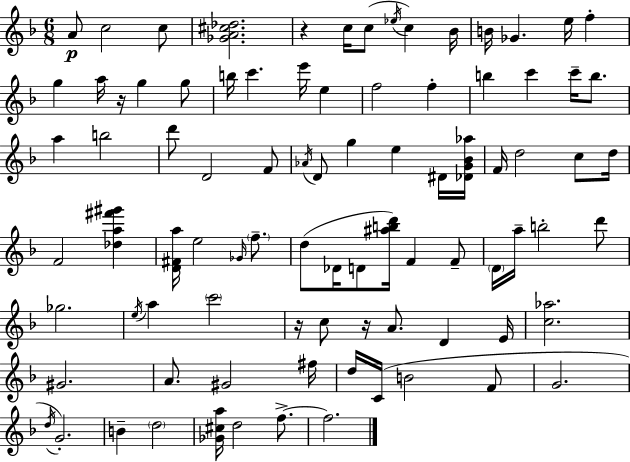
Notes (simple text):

A4/e C5/h C5/e [Gb4,A4,C#5,Db5]/h. R/q C5/s C5/e {Eb5/s} C5/q Bb4/s B4/s Gb4/q. E5/s F5/q G5/q A5/s R/s G5/q G5/e B5/s C6/q. E6/s E5/q F5/h F5/q B5/q C6/q C6/s B5/e. A5/q B5/h D6/e D4/h F4/e {Ab4/s} D4/e G5/q E5/q D#4/s [Db4,G4,Bb4,Ab5]/s F4/s D5/h C5/e D5/s F4/h [Db5,A5,F#6,G#6]/q [D4,F#4,A5]/s E5/h {Gb4/s} F5/e. D5/e Db4/s D4/e [A#5,B5,D6]/s F4/q F4/e D4/s A5/s B5/h D6/e Gb5/h. {E5/s} A5/q C6/h R/s C5/e R/s A4/e. D4/q E4/s [C5,Ab5]/h. G#4/h. A4/e. G#4/h F#5/s D5/s C4/s B4/h F4/e G4/h. {D5/s} G4/h. B4/q D5/h [Gb4,C#5,A5]/s D5/h F5/e. F5/h.